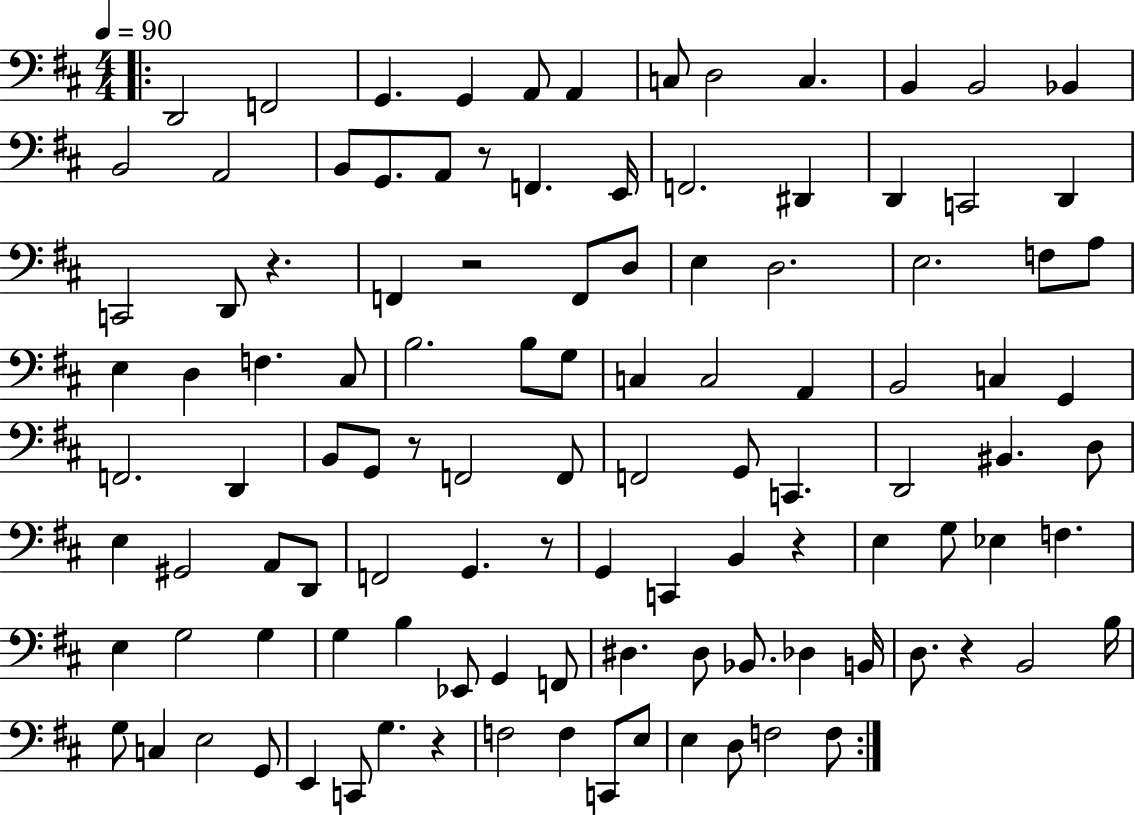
{
  \clef bass
  \numericTimeSignature
  \time 4/4
  \key d \major
  \tempo 4 = 90
  \repeat volta 2 { \bar ".|:" d,2 f,2 | g,4. g,4 a,8 a,4 | c8 d2 c4. | b,4 b,2 bes,4 | \break b,2 a,2 | b,8 g,8. a,8 r8 f,4. e,16 | f,2. dis,4 | d,4 c,2 d,4 | \break c,2 d,8 r4. | f,4 r2 f,8 d8 | e4 d2. | e2. f8 a8 | \break e4 d4 f4. cis8 | b2. b8 g8 | c4 c2 a,4 | b,2 c4 g,4 | \break f,2. d,4 | b,8 g,8 r8 f,2 f,8 | f,2 g,8 c,4. | d,2 bis,4. d8 | \break e4 gis,2 a,8 d,8 | f,2 g,4. r8 | g,4 c,4 b,4 r4 | e4 g8 ees4 f4. | \break e4 g2 g4 | g4 b4 ees,8 g,4 f,8 | dis4. dis8 bes,8. des4 b,16 | d8. r4 b,2 b16 | \break g8 c4 e2 g,8 | e,4 c,8 g4. r4 | f2 f4 c,8 e8 | e4 d8 f2 f8 | \break }
}